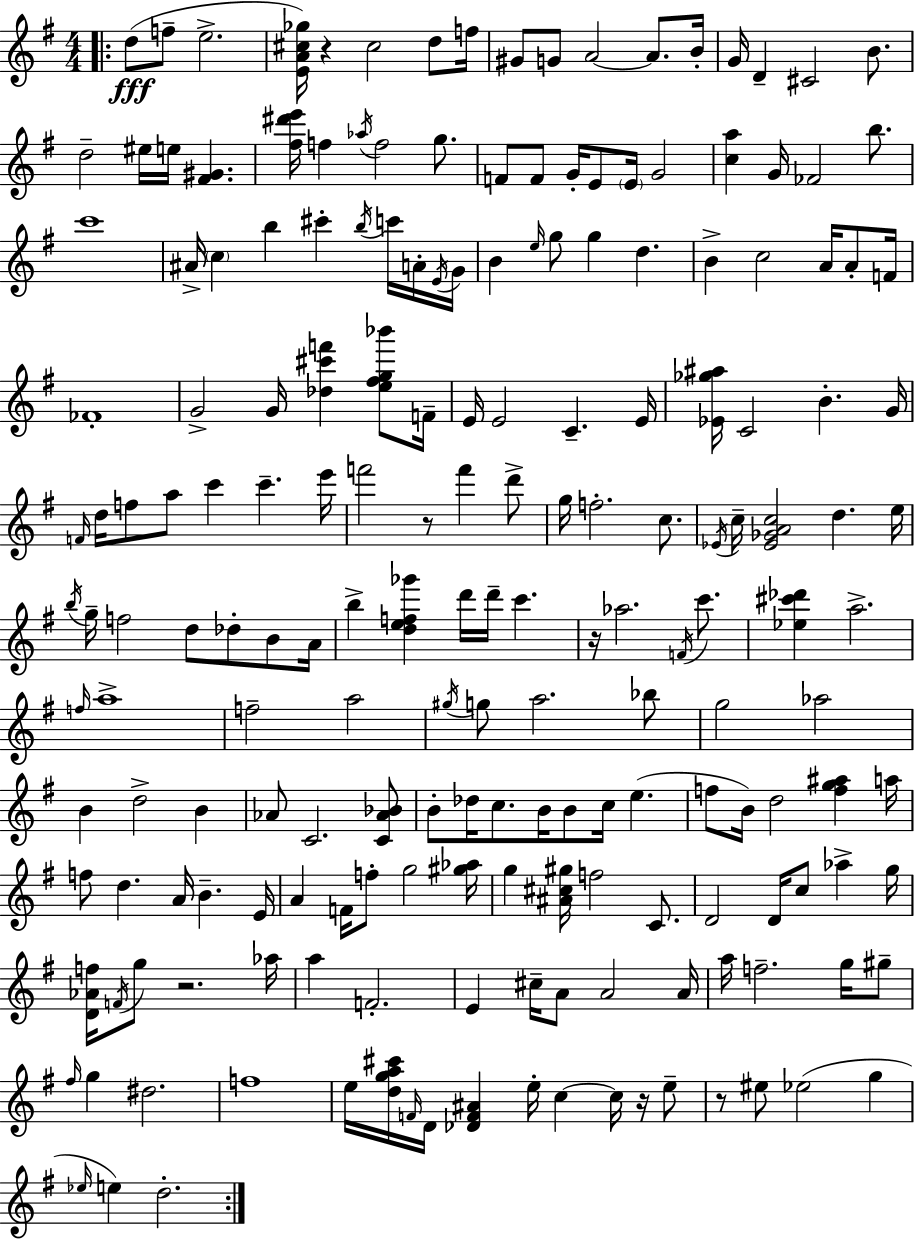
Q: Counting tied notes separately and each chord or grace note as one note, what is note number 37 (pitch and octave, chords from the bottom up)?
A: A#4